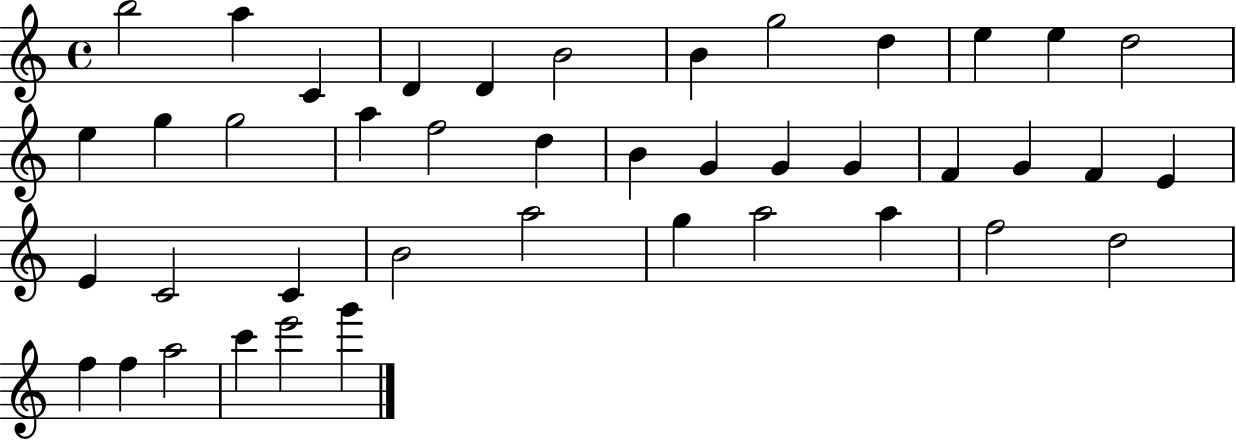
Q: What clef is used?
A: treble